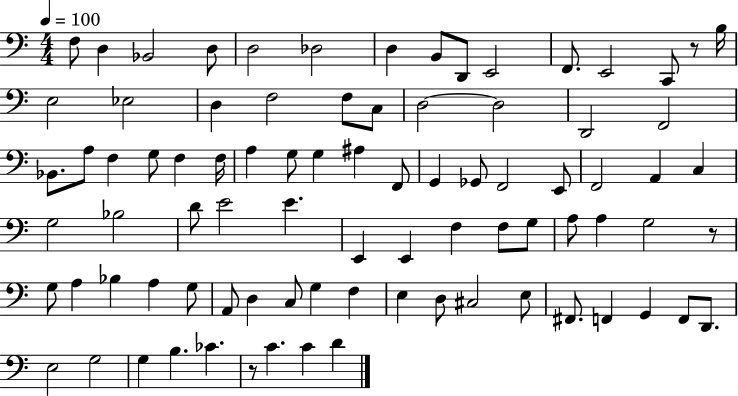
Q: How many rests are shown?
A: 3